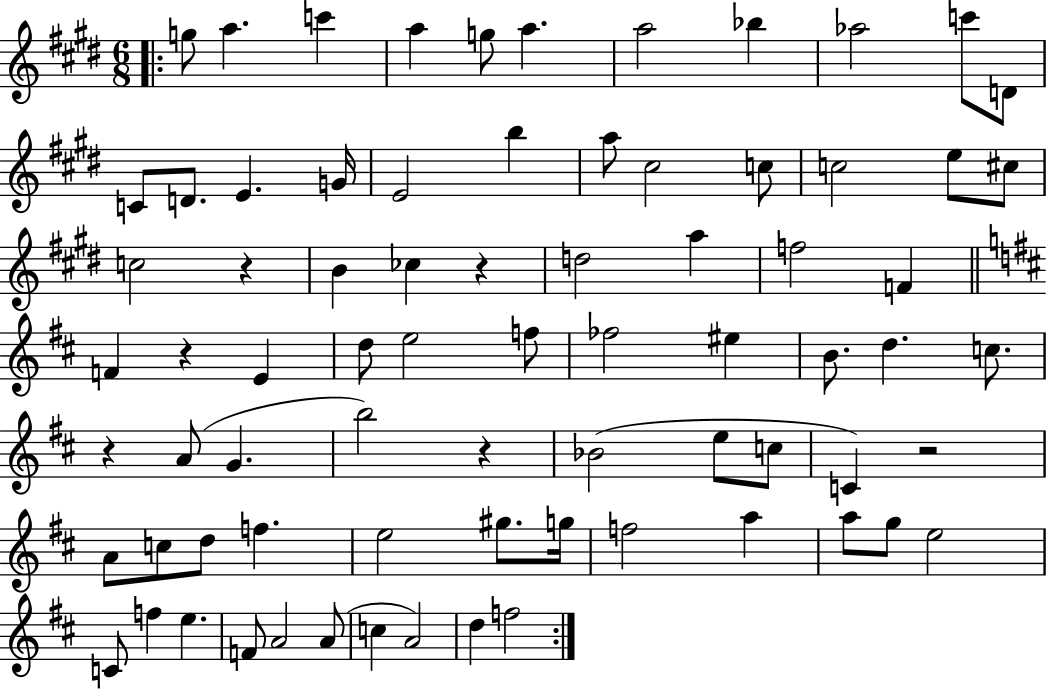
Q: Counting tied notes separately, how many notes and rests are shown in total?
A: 75